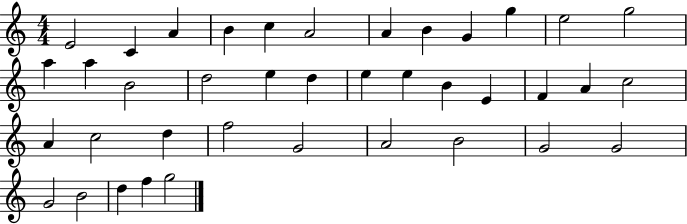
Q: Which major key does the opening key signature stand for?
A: C major